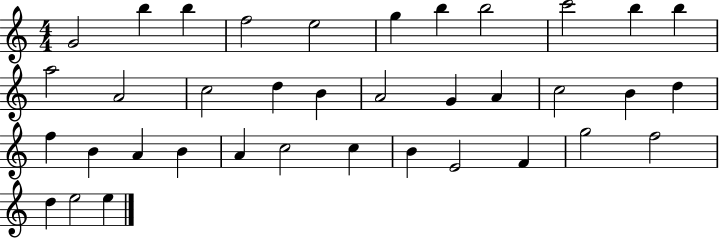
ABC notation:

X:1
T:
M:4/4
L:1/8
K:C
G4 b2 b2 | f4 e4 | g2 b2 b4 | c'4 b2 b2 |
a4 A4 | c4 d2 B2 | A4 G2 A2 | c4 B2 d2 |
f2 B2 A2 B2 | A2 c4 c2 | B2 E4 F2 | g4 f4 |
d2 e4 e2 |]